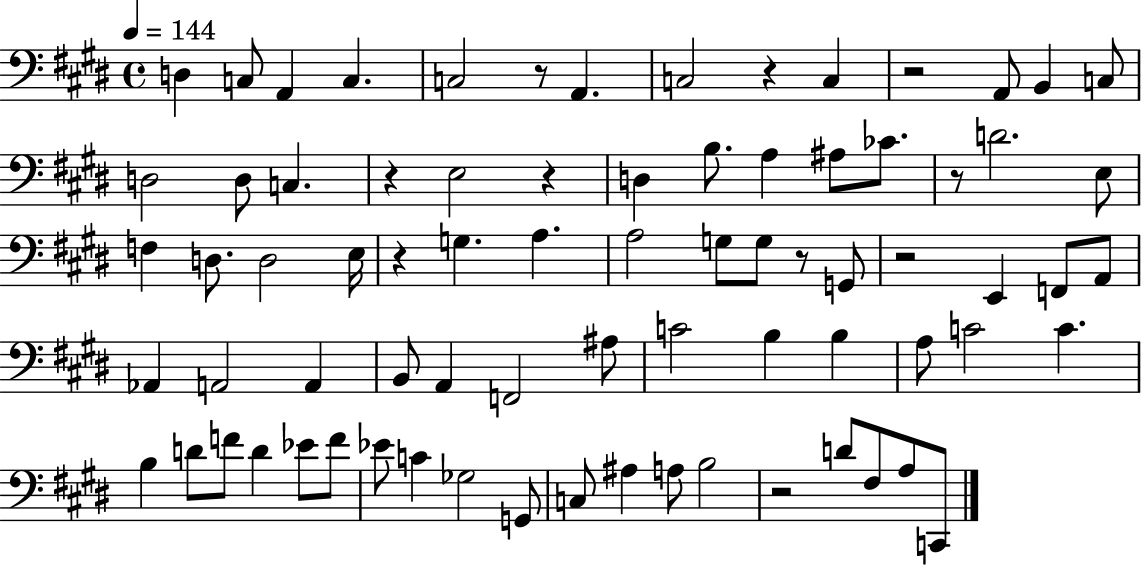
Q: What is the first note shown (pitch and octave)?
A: D3